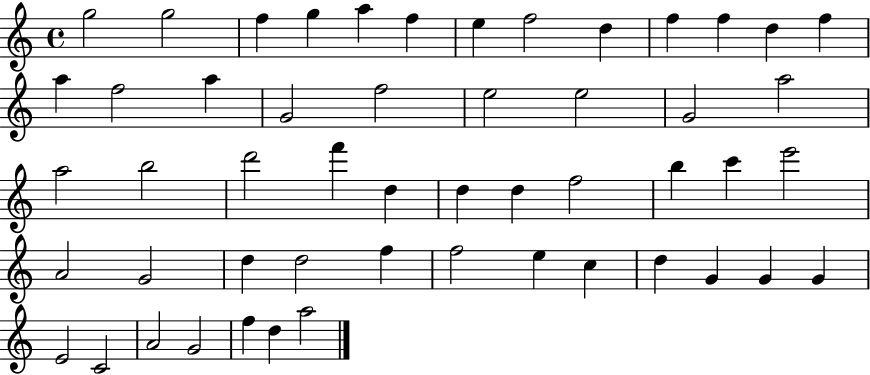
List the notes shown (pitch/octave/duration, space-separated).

G5/h G5/h F5/q G5/q A5/q F5/q E5/q F5/h D5/q F5/q F5/q D5/q F5/q A5/q F5/h A5/q G4/h F5/h E5/h E5/h G4/h A5/h A5/h B5/h D6/h F6/q D5/q D5/q D5/q F5/h B5/q C6/q E6/h A4/h G4/h D5/q D5/h F5/q F5/h E5/q C5/q D5/q G4/q G4/q G4/q E4/h C4/h A4/h G4/h F5/q D5/q A5/h